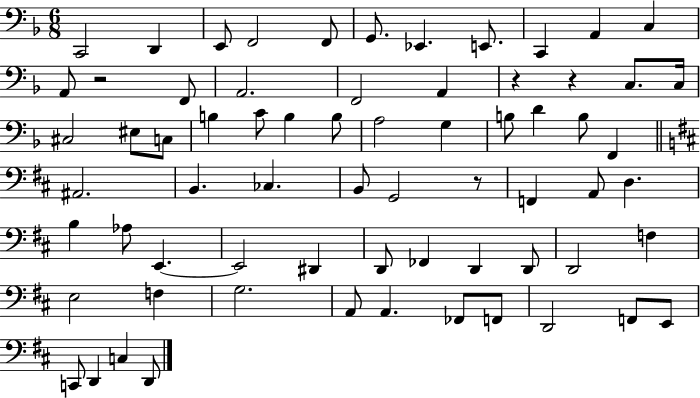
{
  \clef bass
  \numericTimeSignature
  \time 6/8
  \key f \major
  c,2 d,4 | e,8 f,2 f,8 | g,8. ees,4. e,8. | c,4 a,4 c4 | \break a,8 r2 f,8 | a,2. | f,2 a,4 | r4 r4 c8. c16 | \break cis2 eis8 c8 | b4 c'8 b4 b8 | a2 g4 | b8 d'4 b8 f,4 | \break \bar "||" \break \key b \minor ais,2. | b,4. ces4. | b,8 g,2 r8 | f,4 a,8 d4. | \break b4 aes8 e,4.~ | e,2 dis,4 | d,8 fes,4 d,4 d,8 | d,2 f4 | \break e2 f4 | g2. | a,8 a,4. fes,8 f,8 | d,2 f,8 e,8 | \break c,8 d,4 c4 d,8 | \bar "|."
}